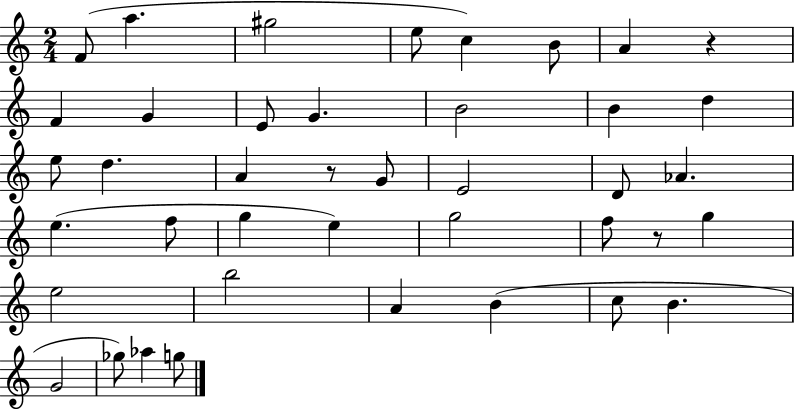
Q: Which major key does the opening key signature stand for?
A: C major